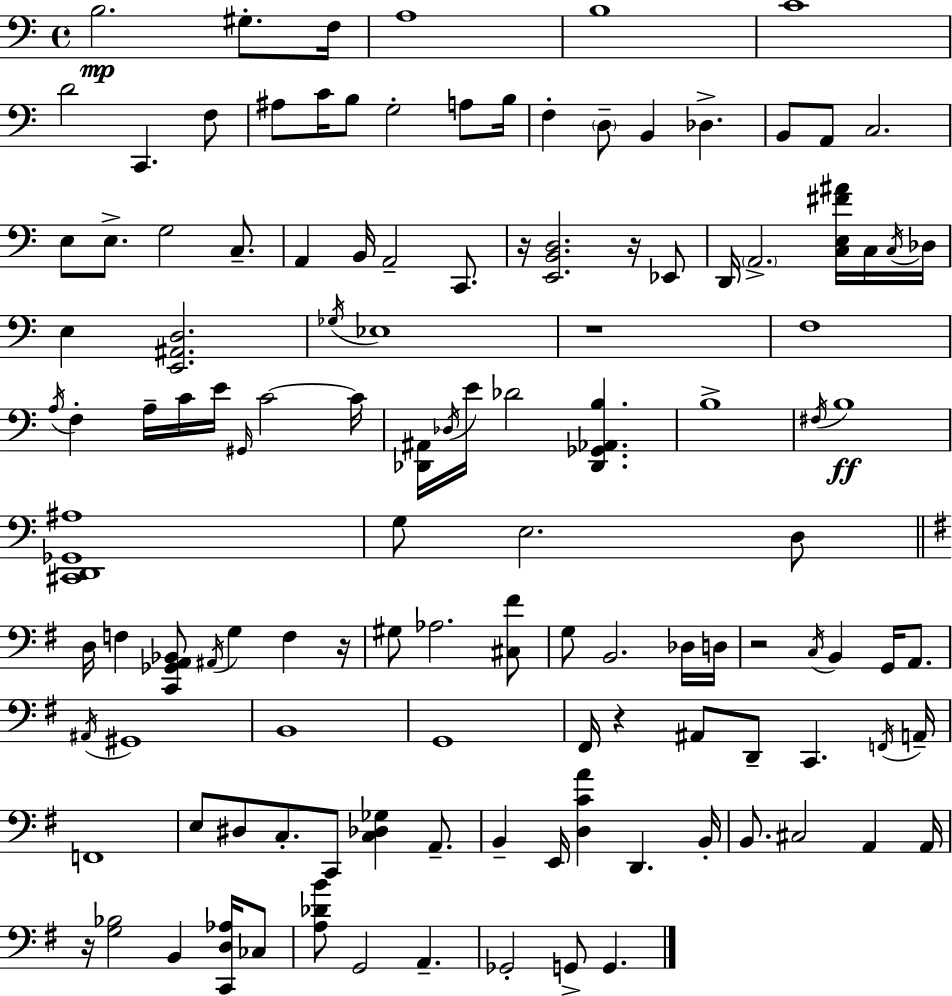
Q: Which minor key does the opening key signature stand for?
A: A minor